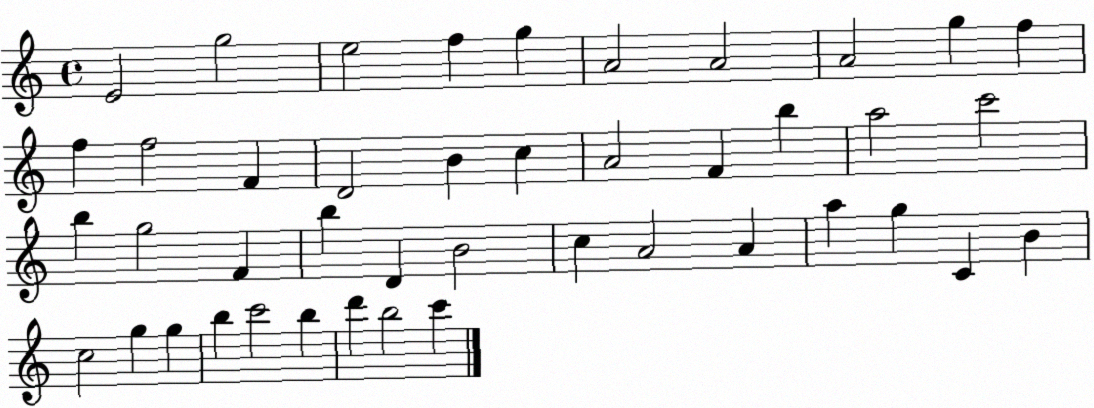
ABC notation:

X:1
T:
M:C
L:1/8
K:C
E4 g4 | e4 f2 g2 | A4 A4 | A4 g2 f2 |
f2 f4 F2 | D4 B2 c2 | A4 F2 b2 | a4 c'4 |
b2 g4 F2 | b2 D2 B4 | c2 A4 A2 | a2 g2 C2 B2 |
c4 g2 g2 | b2 c'4 b2 | d'2 b4 c'2 |]